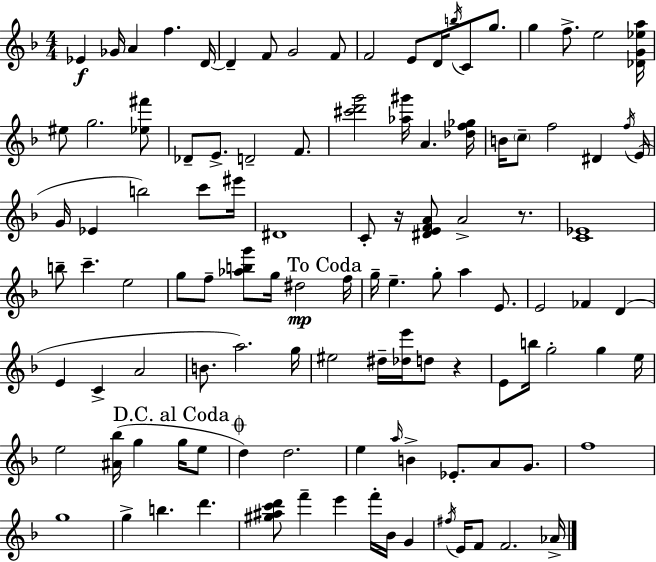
{
  \clef treble
  \numericTimeSignature
  \time 4/4
  \key f \major
  ees'4\f ges'16 a'4 f''4. d'16~ | d'4-- f'8 g'2 f'8 | f'2 e'8 d'16 \acciaccatura { b''16 } c'8 g''8. | g''4 f''8.-> e''2 <des' g' ees'' a''>16 | \break eis''8 g''2. <ees'' fis'''>8 | des'8-- e'8.-> d'2-- f'8. | <cis''' d''' g'''>2 <aes'' gis'''>16 a'4. <des'' f'' ges''>16 | b'16 \parenthesize c''8-- f''2 dis'4 \acciaccatura { f''16 }( e'16 | \break g'16 ees'4 b''2) c'''8 eis'''16 | dis'1 | c'8-. r16 <dis' e' f' a'>8 a'2-> r8. | <c' ees'>1 | \break b''8-- c'''4.-- e''2 | g''8 f''8-- <aes'' b'' g'''>8 g''16 dis''2\mp f''16 | \once \override Score.RehearsalMark.break-visibility = #begin-of-line-invisible \once \override Score.RehearsalMark.self-alignment-X = #RIGHT \mark "To Coda" g''16-- e''4.-- g''8-. a''4 e'8. | e'2 fes'4 d'4( | \break e'4 c'4-> a'2 | b'8. a''2.) g''16 | eis''2 dis''16-- <des'' e'''>16 d''8 r4 | e'8 b''16 g''2-. g''4 e''16 | \break e''2 <ais' bes''>16( g''4 g''16 e''8 | \once \override Score.RehearsalMark.break-visibility = #begin-of-line-invisible \once \override Score.RehearsalMark.self-alignment-X = #RIGHT \mark "D.C. al Coda" <>^\markup { \musicglyph "scripts.coda" } d''4) d''2. | e''4 \grace { a''16 } b'4-> ees'8.-. a'8 g'8. | f''1 | \break g''1 | g''4-> b''4. d'''4. | <gis'' ais'' c''' d'''>8 f'''4-- e'''4 f'''16-. bes'16 g'4 | \acciaccatura { fis''16 } e'16 f'8 f'2. aes'16-> | \break \bar "|."
}